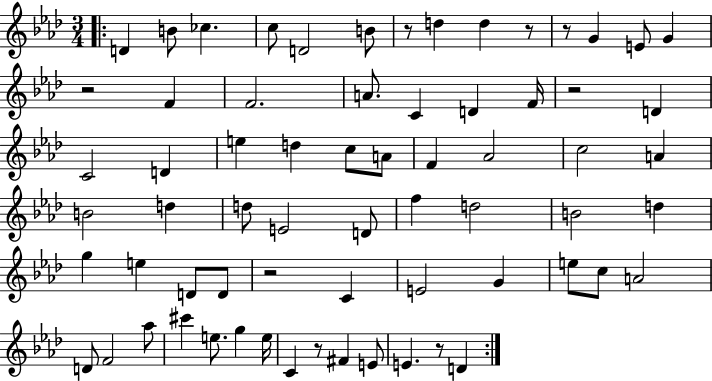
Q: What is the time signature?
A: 3/4